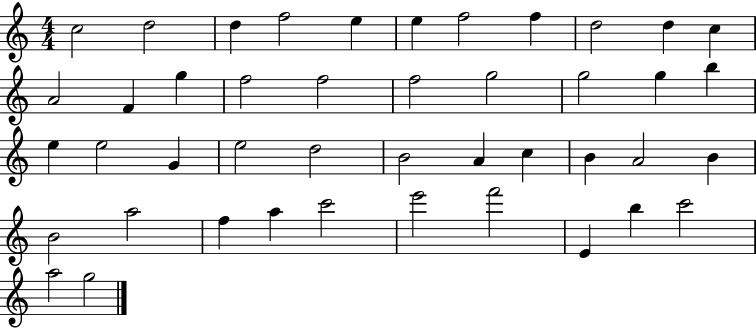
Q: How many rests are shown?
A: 0